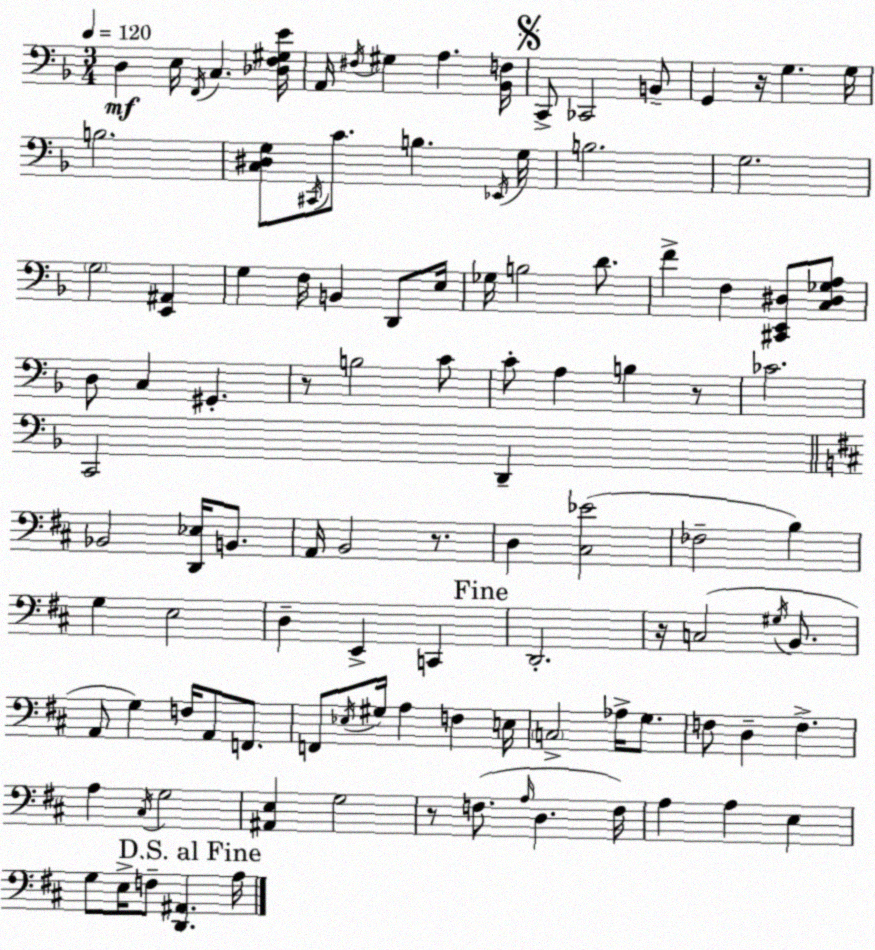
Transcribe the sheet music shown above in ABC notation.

X:1
T:
M:3/4
L:1/8
Q:1/4=120
K:F clef=bass
!mf!D,2 E,/2 {/F,,/2} C,3 [_D,F,^G,E]/2 | A,,/2 {/^F,/2} ^G,2 A,3 [B,,=F,]/2 !segno!| !accent!C,, _C,,4 !tenuto!=B,, | G,,2 z/2 G,3 G,/2 |
=B,6 | [C,^D,G,] {/^C,,/2} =C3/2 =B,3 {/_E,,/2} G,/2 | =B,6 | G,6 |
G,4 [E,,^A,,]2 | G,2 F,/2 =B,,2 D,, E,/2 | _G,/2 =B,4 D3/2 | !accent!F2 F,2 [^C,,E,,^D,] [=C,^D,_G,A,] |
D, C,2 .^G,,3 | z =B,4 C | .C A,2 =B,2 z | _C6 |
C,,4 !tenuto!D,,2 ||
K:D clef=bass
_B,,4 [D,,_E,]/2 =B,,3/2 | A,,/2 B,,4 z3/2 | D,2 ([C,_E]4 | !tenuto!_F,4 B,2) |
G,2 E,4 | !tenuto!D,2 !accent!E,,2 =C,,2 "^Fine"| .D,,6 | z/2 (=C,4 {/^G,/2} B,,3/2 |
A,, G,2) =F,/2 A,, =F,,3/2 | =F,, {/_E,/2} ^G,/2 A,2 =F,2 =E,/2 | !accent!=C,4 !accent!_A,/2 G,3/2 | =F, !tenuto!D,2 !accent!=F,3 |
A,2 {/C,/2} G,4 | [^A,,E,]2 G,4 | z (=F,3/2 {A,/2} D,3 =F,/2) | A,2 A,2 E,2 |
G, !accent!E,/2 !tenuto!=F, [D,,^A,,]3 =A,/2 "^D.S. al Fine"|]